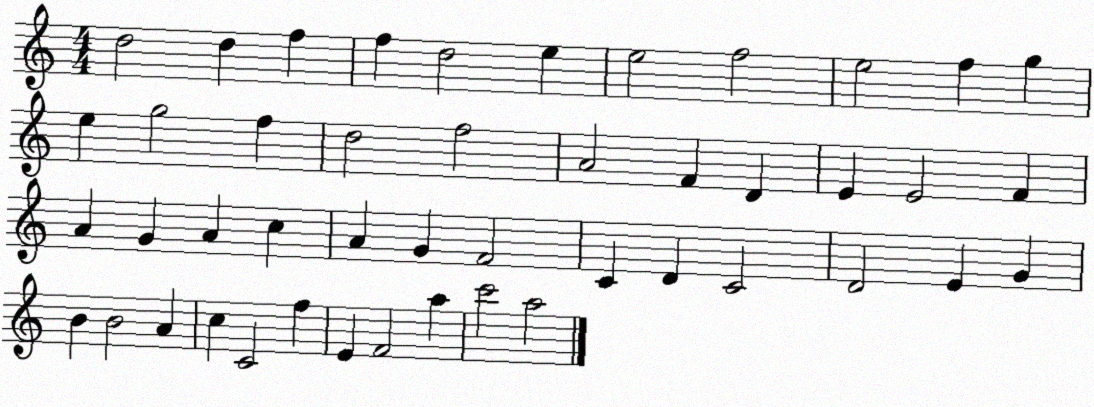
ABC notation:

X:1
T:
M:4/4
L:1/8
K:C
d4 d2 f2 | f2 d4 e2 | e4 f4 | e4 f2 g2 |
e2 g4 f2 | d4 f4 | A4 F2 D2 | E2 E4 F2 |
A2 G2 A2 c2 | A2 G2 F4 | C2 D2 C4 | D4 E2 G2 |
B2 B4 A2 | c2 C4 f2 | E2 F4 a2 | c'4 a4 |]